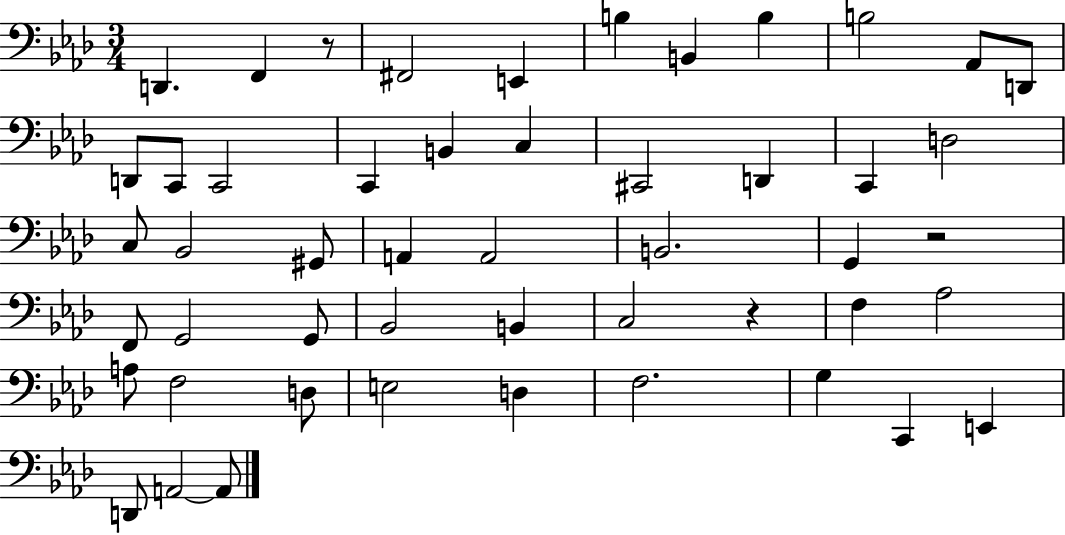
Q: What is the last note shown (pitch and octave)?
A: A2